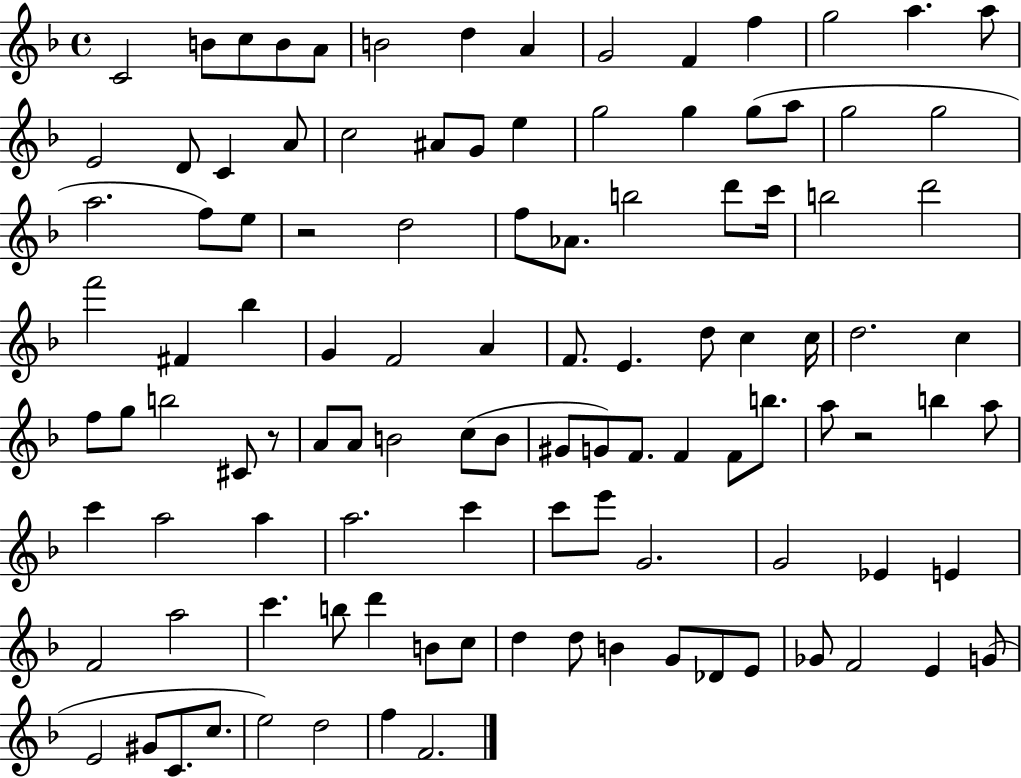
C4/h B4/e C5/e B4/e A4/e B4/h D5/q A4/q G4/h F4/q F5/q G5/h A5/q. A5/e E4/h D4/e C4/q A4/e C5/h A#4/e G4/e E5/q G5/h G5/q G5/e A5/e G5/h G5/h A5/h. F5/e E5/e R/h D5/h F5/e Ab4/e. B5/h D6/e C6/s B5/h D6/h F6/h F#4/q Bb5/q G4/q F4/h A4/q F4/e. E4/q. D5/e C5/q C5/s D5/h. C5/q F5/e G5/e B5/h C#4/e R/e A4/e A4/e B4/h C5/e B4/e G#4/e G4/e F4/e. F4/q F4/e B5/e. A5/e R/h B5/q A5/e C6/q A5/h A5/q A5/h. C6/q C6/e E6/e G4/h. G4/h Eb4/q E4/q F4/h A5/h C6/q. B5/e D6/q B4/e C5/e D5/q D5/e B4/q G4/e Db4/e E4/e Gb4/e F4/h E4/q G4/e E4/h G#4/e C4/e. C5/e. E5/h D5/h F5/q F4/h.